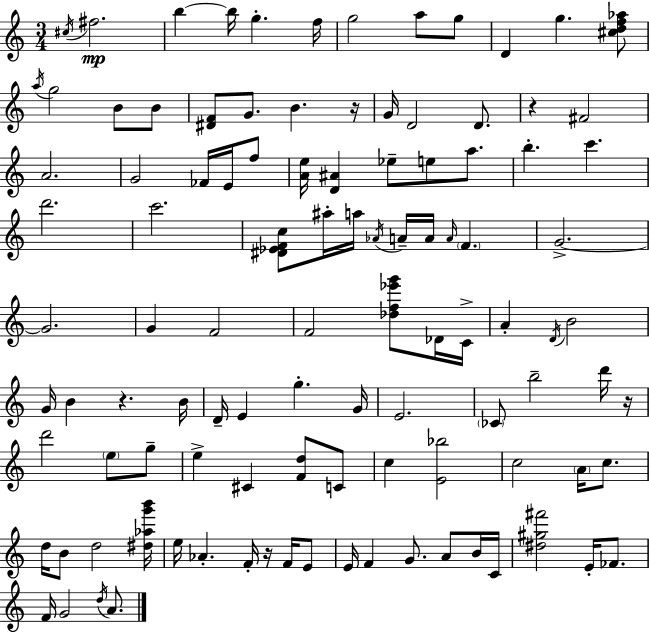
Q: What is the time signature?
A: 3/4